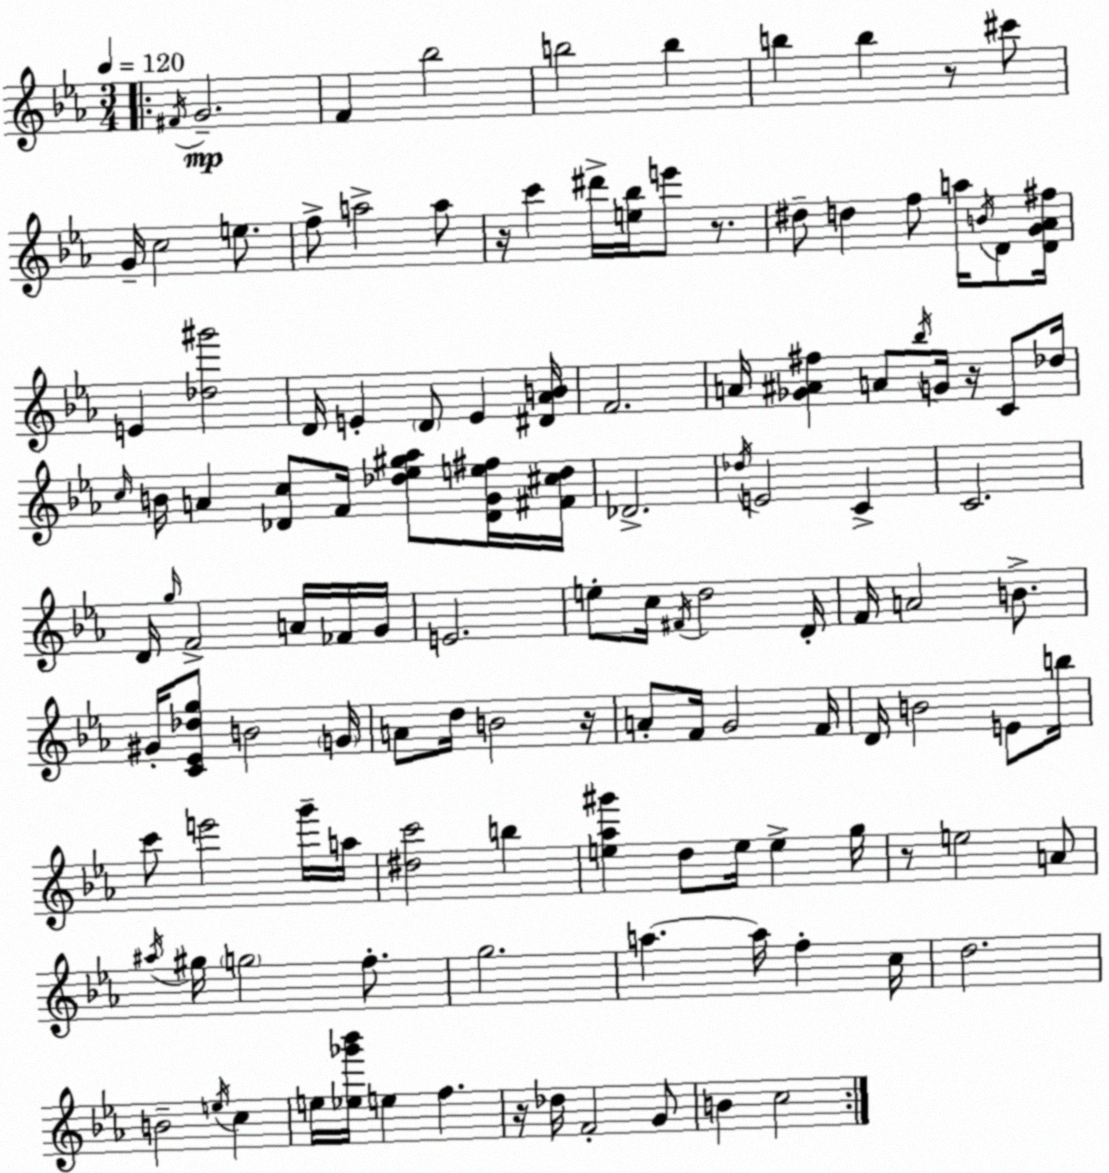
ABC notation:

X:1
T:
M:3/4
L:1/8
Q:1/4=120
K:Cm
|: {/^F/2} !mp!!tenuto!G6 | F2 b4 | =b4 =b2 | =b2 =b2 z ^c' |
!tenuto!G/2 c4 =e3/2 | !accent!f !accent!=a4 =a | z/2 c'2 !accent!^d'/2 [=eb]/2 =e' z3/2 | !tenuto!^d =d2 f =a/2 {/=B/2} =D [=DG_A^f]/2 |
=E2 [_d^g']4 | D/2 .=E2 D =E2 [^DA=B]/2 | F6 | =A/2 [_G^A^f]2 =A {/b/2} =G/2 z/2 C _d/2 |
{c/2} =B/2 =A2 [_Dc] F/2 [_de^g_a] [_D=G=e^f]/2 [^F^c_d]/2 | !accent!_D6 | {/_d/2} =E4 !accent!C2 | C6 |
D/2 {g/2} !accent!F4 =A/2 _F/2 G/2 | =E6 | .=e c/2 {/^F/2} d4 .D/2 | F/2 =A4 !accent!=B3/2 |
.^G/2 [CE_d=g] =B4 =G/2 | =A d/2 =B4 z/2 | .=A F/2 G4 F/2 | D/2 =B4 =E =b/2 |
c' =e'4 !tenuto!g'/2 =a/2 | [^dc']4 =b2 | [=ea^g']2 d =e/2 !accent!=e2 =g/2 | z =e4 =A |
{/^a/2} ^g/2 =g4 .f3/2 | g6 | =a3- =a/2 .f2 c/2 | d6 |
!tenuto!=B4 {/=e/2} c2 | =e/2 [_e_g'b']/2 =e2 f3 | z/2 _d/2 .F4 G | =B2 c4 :|